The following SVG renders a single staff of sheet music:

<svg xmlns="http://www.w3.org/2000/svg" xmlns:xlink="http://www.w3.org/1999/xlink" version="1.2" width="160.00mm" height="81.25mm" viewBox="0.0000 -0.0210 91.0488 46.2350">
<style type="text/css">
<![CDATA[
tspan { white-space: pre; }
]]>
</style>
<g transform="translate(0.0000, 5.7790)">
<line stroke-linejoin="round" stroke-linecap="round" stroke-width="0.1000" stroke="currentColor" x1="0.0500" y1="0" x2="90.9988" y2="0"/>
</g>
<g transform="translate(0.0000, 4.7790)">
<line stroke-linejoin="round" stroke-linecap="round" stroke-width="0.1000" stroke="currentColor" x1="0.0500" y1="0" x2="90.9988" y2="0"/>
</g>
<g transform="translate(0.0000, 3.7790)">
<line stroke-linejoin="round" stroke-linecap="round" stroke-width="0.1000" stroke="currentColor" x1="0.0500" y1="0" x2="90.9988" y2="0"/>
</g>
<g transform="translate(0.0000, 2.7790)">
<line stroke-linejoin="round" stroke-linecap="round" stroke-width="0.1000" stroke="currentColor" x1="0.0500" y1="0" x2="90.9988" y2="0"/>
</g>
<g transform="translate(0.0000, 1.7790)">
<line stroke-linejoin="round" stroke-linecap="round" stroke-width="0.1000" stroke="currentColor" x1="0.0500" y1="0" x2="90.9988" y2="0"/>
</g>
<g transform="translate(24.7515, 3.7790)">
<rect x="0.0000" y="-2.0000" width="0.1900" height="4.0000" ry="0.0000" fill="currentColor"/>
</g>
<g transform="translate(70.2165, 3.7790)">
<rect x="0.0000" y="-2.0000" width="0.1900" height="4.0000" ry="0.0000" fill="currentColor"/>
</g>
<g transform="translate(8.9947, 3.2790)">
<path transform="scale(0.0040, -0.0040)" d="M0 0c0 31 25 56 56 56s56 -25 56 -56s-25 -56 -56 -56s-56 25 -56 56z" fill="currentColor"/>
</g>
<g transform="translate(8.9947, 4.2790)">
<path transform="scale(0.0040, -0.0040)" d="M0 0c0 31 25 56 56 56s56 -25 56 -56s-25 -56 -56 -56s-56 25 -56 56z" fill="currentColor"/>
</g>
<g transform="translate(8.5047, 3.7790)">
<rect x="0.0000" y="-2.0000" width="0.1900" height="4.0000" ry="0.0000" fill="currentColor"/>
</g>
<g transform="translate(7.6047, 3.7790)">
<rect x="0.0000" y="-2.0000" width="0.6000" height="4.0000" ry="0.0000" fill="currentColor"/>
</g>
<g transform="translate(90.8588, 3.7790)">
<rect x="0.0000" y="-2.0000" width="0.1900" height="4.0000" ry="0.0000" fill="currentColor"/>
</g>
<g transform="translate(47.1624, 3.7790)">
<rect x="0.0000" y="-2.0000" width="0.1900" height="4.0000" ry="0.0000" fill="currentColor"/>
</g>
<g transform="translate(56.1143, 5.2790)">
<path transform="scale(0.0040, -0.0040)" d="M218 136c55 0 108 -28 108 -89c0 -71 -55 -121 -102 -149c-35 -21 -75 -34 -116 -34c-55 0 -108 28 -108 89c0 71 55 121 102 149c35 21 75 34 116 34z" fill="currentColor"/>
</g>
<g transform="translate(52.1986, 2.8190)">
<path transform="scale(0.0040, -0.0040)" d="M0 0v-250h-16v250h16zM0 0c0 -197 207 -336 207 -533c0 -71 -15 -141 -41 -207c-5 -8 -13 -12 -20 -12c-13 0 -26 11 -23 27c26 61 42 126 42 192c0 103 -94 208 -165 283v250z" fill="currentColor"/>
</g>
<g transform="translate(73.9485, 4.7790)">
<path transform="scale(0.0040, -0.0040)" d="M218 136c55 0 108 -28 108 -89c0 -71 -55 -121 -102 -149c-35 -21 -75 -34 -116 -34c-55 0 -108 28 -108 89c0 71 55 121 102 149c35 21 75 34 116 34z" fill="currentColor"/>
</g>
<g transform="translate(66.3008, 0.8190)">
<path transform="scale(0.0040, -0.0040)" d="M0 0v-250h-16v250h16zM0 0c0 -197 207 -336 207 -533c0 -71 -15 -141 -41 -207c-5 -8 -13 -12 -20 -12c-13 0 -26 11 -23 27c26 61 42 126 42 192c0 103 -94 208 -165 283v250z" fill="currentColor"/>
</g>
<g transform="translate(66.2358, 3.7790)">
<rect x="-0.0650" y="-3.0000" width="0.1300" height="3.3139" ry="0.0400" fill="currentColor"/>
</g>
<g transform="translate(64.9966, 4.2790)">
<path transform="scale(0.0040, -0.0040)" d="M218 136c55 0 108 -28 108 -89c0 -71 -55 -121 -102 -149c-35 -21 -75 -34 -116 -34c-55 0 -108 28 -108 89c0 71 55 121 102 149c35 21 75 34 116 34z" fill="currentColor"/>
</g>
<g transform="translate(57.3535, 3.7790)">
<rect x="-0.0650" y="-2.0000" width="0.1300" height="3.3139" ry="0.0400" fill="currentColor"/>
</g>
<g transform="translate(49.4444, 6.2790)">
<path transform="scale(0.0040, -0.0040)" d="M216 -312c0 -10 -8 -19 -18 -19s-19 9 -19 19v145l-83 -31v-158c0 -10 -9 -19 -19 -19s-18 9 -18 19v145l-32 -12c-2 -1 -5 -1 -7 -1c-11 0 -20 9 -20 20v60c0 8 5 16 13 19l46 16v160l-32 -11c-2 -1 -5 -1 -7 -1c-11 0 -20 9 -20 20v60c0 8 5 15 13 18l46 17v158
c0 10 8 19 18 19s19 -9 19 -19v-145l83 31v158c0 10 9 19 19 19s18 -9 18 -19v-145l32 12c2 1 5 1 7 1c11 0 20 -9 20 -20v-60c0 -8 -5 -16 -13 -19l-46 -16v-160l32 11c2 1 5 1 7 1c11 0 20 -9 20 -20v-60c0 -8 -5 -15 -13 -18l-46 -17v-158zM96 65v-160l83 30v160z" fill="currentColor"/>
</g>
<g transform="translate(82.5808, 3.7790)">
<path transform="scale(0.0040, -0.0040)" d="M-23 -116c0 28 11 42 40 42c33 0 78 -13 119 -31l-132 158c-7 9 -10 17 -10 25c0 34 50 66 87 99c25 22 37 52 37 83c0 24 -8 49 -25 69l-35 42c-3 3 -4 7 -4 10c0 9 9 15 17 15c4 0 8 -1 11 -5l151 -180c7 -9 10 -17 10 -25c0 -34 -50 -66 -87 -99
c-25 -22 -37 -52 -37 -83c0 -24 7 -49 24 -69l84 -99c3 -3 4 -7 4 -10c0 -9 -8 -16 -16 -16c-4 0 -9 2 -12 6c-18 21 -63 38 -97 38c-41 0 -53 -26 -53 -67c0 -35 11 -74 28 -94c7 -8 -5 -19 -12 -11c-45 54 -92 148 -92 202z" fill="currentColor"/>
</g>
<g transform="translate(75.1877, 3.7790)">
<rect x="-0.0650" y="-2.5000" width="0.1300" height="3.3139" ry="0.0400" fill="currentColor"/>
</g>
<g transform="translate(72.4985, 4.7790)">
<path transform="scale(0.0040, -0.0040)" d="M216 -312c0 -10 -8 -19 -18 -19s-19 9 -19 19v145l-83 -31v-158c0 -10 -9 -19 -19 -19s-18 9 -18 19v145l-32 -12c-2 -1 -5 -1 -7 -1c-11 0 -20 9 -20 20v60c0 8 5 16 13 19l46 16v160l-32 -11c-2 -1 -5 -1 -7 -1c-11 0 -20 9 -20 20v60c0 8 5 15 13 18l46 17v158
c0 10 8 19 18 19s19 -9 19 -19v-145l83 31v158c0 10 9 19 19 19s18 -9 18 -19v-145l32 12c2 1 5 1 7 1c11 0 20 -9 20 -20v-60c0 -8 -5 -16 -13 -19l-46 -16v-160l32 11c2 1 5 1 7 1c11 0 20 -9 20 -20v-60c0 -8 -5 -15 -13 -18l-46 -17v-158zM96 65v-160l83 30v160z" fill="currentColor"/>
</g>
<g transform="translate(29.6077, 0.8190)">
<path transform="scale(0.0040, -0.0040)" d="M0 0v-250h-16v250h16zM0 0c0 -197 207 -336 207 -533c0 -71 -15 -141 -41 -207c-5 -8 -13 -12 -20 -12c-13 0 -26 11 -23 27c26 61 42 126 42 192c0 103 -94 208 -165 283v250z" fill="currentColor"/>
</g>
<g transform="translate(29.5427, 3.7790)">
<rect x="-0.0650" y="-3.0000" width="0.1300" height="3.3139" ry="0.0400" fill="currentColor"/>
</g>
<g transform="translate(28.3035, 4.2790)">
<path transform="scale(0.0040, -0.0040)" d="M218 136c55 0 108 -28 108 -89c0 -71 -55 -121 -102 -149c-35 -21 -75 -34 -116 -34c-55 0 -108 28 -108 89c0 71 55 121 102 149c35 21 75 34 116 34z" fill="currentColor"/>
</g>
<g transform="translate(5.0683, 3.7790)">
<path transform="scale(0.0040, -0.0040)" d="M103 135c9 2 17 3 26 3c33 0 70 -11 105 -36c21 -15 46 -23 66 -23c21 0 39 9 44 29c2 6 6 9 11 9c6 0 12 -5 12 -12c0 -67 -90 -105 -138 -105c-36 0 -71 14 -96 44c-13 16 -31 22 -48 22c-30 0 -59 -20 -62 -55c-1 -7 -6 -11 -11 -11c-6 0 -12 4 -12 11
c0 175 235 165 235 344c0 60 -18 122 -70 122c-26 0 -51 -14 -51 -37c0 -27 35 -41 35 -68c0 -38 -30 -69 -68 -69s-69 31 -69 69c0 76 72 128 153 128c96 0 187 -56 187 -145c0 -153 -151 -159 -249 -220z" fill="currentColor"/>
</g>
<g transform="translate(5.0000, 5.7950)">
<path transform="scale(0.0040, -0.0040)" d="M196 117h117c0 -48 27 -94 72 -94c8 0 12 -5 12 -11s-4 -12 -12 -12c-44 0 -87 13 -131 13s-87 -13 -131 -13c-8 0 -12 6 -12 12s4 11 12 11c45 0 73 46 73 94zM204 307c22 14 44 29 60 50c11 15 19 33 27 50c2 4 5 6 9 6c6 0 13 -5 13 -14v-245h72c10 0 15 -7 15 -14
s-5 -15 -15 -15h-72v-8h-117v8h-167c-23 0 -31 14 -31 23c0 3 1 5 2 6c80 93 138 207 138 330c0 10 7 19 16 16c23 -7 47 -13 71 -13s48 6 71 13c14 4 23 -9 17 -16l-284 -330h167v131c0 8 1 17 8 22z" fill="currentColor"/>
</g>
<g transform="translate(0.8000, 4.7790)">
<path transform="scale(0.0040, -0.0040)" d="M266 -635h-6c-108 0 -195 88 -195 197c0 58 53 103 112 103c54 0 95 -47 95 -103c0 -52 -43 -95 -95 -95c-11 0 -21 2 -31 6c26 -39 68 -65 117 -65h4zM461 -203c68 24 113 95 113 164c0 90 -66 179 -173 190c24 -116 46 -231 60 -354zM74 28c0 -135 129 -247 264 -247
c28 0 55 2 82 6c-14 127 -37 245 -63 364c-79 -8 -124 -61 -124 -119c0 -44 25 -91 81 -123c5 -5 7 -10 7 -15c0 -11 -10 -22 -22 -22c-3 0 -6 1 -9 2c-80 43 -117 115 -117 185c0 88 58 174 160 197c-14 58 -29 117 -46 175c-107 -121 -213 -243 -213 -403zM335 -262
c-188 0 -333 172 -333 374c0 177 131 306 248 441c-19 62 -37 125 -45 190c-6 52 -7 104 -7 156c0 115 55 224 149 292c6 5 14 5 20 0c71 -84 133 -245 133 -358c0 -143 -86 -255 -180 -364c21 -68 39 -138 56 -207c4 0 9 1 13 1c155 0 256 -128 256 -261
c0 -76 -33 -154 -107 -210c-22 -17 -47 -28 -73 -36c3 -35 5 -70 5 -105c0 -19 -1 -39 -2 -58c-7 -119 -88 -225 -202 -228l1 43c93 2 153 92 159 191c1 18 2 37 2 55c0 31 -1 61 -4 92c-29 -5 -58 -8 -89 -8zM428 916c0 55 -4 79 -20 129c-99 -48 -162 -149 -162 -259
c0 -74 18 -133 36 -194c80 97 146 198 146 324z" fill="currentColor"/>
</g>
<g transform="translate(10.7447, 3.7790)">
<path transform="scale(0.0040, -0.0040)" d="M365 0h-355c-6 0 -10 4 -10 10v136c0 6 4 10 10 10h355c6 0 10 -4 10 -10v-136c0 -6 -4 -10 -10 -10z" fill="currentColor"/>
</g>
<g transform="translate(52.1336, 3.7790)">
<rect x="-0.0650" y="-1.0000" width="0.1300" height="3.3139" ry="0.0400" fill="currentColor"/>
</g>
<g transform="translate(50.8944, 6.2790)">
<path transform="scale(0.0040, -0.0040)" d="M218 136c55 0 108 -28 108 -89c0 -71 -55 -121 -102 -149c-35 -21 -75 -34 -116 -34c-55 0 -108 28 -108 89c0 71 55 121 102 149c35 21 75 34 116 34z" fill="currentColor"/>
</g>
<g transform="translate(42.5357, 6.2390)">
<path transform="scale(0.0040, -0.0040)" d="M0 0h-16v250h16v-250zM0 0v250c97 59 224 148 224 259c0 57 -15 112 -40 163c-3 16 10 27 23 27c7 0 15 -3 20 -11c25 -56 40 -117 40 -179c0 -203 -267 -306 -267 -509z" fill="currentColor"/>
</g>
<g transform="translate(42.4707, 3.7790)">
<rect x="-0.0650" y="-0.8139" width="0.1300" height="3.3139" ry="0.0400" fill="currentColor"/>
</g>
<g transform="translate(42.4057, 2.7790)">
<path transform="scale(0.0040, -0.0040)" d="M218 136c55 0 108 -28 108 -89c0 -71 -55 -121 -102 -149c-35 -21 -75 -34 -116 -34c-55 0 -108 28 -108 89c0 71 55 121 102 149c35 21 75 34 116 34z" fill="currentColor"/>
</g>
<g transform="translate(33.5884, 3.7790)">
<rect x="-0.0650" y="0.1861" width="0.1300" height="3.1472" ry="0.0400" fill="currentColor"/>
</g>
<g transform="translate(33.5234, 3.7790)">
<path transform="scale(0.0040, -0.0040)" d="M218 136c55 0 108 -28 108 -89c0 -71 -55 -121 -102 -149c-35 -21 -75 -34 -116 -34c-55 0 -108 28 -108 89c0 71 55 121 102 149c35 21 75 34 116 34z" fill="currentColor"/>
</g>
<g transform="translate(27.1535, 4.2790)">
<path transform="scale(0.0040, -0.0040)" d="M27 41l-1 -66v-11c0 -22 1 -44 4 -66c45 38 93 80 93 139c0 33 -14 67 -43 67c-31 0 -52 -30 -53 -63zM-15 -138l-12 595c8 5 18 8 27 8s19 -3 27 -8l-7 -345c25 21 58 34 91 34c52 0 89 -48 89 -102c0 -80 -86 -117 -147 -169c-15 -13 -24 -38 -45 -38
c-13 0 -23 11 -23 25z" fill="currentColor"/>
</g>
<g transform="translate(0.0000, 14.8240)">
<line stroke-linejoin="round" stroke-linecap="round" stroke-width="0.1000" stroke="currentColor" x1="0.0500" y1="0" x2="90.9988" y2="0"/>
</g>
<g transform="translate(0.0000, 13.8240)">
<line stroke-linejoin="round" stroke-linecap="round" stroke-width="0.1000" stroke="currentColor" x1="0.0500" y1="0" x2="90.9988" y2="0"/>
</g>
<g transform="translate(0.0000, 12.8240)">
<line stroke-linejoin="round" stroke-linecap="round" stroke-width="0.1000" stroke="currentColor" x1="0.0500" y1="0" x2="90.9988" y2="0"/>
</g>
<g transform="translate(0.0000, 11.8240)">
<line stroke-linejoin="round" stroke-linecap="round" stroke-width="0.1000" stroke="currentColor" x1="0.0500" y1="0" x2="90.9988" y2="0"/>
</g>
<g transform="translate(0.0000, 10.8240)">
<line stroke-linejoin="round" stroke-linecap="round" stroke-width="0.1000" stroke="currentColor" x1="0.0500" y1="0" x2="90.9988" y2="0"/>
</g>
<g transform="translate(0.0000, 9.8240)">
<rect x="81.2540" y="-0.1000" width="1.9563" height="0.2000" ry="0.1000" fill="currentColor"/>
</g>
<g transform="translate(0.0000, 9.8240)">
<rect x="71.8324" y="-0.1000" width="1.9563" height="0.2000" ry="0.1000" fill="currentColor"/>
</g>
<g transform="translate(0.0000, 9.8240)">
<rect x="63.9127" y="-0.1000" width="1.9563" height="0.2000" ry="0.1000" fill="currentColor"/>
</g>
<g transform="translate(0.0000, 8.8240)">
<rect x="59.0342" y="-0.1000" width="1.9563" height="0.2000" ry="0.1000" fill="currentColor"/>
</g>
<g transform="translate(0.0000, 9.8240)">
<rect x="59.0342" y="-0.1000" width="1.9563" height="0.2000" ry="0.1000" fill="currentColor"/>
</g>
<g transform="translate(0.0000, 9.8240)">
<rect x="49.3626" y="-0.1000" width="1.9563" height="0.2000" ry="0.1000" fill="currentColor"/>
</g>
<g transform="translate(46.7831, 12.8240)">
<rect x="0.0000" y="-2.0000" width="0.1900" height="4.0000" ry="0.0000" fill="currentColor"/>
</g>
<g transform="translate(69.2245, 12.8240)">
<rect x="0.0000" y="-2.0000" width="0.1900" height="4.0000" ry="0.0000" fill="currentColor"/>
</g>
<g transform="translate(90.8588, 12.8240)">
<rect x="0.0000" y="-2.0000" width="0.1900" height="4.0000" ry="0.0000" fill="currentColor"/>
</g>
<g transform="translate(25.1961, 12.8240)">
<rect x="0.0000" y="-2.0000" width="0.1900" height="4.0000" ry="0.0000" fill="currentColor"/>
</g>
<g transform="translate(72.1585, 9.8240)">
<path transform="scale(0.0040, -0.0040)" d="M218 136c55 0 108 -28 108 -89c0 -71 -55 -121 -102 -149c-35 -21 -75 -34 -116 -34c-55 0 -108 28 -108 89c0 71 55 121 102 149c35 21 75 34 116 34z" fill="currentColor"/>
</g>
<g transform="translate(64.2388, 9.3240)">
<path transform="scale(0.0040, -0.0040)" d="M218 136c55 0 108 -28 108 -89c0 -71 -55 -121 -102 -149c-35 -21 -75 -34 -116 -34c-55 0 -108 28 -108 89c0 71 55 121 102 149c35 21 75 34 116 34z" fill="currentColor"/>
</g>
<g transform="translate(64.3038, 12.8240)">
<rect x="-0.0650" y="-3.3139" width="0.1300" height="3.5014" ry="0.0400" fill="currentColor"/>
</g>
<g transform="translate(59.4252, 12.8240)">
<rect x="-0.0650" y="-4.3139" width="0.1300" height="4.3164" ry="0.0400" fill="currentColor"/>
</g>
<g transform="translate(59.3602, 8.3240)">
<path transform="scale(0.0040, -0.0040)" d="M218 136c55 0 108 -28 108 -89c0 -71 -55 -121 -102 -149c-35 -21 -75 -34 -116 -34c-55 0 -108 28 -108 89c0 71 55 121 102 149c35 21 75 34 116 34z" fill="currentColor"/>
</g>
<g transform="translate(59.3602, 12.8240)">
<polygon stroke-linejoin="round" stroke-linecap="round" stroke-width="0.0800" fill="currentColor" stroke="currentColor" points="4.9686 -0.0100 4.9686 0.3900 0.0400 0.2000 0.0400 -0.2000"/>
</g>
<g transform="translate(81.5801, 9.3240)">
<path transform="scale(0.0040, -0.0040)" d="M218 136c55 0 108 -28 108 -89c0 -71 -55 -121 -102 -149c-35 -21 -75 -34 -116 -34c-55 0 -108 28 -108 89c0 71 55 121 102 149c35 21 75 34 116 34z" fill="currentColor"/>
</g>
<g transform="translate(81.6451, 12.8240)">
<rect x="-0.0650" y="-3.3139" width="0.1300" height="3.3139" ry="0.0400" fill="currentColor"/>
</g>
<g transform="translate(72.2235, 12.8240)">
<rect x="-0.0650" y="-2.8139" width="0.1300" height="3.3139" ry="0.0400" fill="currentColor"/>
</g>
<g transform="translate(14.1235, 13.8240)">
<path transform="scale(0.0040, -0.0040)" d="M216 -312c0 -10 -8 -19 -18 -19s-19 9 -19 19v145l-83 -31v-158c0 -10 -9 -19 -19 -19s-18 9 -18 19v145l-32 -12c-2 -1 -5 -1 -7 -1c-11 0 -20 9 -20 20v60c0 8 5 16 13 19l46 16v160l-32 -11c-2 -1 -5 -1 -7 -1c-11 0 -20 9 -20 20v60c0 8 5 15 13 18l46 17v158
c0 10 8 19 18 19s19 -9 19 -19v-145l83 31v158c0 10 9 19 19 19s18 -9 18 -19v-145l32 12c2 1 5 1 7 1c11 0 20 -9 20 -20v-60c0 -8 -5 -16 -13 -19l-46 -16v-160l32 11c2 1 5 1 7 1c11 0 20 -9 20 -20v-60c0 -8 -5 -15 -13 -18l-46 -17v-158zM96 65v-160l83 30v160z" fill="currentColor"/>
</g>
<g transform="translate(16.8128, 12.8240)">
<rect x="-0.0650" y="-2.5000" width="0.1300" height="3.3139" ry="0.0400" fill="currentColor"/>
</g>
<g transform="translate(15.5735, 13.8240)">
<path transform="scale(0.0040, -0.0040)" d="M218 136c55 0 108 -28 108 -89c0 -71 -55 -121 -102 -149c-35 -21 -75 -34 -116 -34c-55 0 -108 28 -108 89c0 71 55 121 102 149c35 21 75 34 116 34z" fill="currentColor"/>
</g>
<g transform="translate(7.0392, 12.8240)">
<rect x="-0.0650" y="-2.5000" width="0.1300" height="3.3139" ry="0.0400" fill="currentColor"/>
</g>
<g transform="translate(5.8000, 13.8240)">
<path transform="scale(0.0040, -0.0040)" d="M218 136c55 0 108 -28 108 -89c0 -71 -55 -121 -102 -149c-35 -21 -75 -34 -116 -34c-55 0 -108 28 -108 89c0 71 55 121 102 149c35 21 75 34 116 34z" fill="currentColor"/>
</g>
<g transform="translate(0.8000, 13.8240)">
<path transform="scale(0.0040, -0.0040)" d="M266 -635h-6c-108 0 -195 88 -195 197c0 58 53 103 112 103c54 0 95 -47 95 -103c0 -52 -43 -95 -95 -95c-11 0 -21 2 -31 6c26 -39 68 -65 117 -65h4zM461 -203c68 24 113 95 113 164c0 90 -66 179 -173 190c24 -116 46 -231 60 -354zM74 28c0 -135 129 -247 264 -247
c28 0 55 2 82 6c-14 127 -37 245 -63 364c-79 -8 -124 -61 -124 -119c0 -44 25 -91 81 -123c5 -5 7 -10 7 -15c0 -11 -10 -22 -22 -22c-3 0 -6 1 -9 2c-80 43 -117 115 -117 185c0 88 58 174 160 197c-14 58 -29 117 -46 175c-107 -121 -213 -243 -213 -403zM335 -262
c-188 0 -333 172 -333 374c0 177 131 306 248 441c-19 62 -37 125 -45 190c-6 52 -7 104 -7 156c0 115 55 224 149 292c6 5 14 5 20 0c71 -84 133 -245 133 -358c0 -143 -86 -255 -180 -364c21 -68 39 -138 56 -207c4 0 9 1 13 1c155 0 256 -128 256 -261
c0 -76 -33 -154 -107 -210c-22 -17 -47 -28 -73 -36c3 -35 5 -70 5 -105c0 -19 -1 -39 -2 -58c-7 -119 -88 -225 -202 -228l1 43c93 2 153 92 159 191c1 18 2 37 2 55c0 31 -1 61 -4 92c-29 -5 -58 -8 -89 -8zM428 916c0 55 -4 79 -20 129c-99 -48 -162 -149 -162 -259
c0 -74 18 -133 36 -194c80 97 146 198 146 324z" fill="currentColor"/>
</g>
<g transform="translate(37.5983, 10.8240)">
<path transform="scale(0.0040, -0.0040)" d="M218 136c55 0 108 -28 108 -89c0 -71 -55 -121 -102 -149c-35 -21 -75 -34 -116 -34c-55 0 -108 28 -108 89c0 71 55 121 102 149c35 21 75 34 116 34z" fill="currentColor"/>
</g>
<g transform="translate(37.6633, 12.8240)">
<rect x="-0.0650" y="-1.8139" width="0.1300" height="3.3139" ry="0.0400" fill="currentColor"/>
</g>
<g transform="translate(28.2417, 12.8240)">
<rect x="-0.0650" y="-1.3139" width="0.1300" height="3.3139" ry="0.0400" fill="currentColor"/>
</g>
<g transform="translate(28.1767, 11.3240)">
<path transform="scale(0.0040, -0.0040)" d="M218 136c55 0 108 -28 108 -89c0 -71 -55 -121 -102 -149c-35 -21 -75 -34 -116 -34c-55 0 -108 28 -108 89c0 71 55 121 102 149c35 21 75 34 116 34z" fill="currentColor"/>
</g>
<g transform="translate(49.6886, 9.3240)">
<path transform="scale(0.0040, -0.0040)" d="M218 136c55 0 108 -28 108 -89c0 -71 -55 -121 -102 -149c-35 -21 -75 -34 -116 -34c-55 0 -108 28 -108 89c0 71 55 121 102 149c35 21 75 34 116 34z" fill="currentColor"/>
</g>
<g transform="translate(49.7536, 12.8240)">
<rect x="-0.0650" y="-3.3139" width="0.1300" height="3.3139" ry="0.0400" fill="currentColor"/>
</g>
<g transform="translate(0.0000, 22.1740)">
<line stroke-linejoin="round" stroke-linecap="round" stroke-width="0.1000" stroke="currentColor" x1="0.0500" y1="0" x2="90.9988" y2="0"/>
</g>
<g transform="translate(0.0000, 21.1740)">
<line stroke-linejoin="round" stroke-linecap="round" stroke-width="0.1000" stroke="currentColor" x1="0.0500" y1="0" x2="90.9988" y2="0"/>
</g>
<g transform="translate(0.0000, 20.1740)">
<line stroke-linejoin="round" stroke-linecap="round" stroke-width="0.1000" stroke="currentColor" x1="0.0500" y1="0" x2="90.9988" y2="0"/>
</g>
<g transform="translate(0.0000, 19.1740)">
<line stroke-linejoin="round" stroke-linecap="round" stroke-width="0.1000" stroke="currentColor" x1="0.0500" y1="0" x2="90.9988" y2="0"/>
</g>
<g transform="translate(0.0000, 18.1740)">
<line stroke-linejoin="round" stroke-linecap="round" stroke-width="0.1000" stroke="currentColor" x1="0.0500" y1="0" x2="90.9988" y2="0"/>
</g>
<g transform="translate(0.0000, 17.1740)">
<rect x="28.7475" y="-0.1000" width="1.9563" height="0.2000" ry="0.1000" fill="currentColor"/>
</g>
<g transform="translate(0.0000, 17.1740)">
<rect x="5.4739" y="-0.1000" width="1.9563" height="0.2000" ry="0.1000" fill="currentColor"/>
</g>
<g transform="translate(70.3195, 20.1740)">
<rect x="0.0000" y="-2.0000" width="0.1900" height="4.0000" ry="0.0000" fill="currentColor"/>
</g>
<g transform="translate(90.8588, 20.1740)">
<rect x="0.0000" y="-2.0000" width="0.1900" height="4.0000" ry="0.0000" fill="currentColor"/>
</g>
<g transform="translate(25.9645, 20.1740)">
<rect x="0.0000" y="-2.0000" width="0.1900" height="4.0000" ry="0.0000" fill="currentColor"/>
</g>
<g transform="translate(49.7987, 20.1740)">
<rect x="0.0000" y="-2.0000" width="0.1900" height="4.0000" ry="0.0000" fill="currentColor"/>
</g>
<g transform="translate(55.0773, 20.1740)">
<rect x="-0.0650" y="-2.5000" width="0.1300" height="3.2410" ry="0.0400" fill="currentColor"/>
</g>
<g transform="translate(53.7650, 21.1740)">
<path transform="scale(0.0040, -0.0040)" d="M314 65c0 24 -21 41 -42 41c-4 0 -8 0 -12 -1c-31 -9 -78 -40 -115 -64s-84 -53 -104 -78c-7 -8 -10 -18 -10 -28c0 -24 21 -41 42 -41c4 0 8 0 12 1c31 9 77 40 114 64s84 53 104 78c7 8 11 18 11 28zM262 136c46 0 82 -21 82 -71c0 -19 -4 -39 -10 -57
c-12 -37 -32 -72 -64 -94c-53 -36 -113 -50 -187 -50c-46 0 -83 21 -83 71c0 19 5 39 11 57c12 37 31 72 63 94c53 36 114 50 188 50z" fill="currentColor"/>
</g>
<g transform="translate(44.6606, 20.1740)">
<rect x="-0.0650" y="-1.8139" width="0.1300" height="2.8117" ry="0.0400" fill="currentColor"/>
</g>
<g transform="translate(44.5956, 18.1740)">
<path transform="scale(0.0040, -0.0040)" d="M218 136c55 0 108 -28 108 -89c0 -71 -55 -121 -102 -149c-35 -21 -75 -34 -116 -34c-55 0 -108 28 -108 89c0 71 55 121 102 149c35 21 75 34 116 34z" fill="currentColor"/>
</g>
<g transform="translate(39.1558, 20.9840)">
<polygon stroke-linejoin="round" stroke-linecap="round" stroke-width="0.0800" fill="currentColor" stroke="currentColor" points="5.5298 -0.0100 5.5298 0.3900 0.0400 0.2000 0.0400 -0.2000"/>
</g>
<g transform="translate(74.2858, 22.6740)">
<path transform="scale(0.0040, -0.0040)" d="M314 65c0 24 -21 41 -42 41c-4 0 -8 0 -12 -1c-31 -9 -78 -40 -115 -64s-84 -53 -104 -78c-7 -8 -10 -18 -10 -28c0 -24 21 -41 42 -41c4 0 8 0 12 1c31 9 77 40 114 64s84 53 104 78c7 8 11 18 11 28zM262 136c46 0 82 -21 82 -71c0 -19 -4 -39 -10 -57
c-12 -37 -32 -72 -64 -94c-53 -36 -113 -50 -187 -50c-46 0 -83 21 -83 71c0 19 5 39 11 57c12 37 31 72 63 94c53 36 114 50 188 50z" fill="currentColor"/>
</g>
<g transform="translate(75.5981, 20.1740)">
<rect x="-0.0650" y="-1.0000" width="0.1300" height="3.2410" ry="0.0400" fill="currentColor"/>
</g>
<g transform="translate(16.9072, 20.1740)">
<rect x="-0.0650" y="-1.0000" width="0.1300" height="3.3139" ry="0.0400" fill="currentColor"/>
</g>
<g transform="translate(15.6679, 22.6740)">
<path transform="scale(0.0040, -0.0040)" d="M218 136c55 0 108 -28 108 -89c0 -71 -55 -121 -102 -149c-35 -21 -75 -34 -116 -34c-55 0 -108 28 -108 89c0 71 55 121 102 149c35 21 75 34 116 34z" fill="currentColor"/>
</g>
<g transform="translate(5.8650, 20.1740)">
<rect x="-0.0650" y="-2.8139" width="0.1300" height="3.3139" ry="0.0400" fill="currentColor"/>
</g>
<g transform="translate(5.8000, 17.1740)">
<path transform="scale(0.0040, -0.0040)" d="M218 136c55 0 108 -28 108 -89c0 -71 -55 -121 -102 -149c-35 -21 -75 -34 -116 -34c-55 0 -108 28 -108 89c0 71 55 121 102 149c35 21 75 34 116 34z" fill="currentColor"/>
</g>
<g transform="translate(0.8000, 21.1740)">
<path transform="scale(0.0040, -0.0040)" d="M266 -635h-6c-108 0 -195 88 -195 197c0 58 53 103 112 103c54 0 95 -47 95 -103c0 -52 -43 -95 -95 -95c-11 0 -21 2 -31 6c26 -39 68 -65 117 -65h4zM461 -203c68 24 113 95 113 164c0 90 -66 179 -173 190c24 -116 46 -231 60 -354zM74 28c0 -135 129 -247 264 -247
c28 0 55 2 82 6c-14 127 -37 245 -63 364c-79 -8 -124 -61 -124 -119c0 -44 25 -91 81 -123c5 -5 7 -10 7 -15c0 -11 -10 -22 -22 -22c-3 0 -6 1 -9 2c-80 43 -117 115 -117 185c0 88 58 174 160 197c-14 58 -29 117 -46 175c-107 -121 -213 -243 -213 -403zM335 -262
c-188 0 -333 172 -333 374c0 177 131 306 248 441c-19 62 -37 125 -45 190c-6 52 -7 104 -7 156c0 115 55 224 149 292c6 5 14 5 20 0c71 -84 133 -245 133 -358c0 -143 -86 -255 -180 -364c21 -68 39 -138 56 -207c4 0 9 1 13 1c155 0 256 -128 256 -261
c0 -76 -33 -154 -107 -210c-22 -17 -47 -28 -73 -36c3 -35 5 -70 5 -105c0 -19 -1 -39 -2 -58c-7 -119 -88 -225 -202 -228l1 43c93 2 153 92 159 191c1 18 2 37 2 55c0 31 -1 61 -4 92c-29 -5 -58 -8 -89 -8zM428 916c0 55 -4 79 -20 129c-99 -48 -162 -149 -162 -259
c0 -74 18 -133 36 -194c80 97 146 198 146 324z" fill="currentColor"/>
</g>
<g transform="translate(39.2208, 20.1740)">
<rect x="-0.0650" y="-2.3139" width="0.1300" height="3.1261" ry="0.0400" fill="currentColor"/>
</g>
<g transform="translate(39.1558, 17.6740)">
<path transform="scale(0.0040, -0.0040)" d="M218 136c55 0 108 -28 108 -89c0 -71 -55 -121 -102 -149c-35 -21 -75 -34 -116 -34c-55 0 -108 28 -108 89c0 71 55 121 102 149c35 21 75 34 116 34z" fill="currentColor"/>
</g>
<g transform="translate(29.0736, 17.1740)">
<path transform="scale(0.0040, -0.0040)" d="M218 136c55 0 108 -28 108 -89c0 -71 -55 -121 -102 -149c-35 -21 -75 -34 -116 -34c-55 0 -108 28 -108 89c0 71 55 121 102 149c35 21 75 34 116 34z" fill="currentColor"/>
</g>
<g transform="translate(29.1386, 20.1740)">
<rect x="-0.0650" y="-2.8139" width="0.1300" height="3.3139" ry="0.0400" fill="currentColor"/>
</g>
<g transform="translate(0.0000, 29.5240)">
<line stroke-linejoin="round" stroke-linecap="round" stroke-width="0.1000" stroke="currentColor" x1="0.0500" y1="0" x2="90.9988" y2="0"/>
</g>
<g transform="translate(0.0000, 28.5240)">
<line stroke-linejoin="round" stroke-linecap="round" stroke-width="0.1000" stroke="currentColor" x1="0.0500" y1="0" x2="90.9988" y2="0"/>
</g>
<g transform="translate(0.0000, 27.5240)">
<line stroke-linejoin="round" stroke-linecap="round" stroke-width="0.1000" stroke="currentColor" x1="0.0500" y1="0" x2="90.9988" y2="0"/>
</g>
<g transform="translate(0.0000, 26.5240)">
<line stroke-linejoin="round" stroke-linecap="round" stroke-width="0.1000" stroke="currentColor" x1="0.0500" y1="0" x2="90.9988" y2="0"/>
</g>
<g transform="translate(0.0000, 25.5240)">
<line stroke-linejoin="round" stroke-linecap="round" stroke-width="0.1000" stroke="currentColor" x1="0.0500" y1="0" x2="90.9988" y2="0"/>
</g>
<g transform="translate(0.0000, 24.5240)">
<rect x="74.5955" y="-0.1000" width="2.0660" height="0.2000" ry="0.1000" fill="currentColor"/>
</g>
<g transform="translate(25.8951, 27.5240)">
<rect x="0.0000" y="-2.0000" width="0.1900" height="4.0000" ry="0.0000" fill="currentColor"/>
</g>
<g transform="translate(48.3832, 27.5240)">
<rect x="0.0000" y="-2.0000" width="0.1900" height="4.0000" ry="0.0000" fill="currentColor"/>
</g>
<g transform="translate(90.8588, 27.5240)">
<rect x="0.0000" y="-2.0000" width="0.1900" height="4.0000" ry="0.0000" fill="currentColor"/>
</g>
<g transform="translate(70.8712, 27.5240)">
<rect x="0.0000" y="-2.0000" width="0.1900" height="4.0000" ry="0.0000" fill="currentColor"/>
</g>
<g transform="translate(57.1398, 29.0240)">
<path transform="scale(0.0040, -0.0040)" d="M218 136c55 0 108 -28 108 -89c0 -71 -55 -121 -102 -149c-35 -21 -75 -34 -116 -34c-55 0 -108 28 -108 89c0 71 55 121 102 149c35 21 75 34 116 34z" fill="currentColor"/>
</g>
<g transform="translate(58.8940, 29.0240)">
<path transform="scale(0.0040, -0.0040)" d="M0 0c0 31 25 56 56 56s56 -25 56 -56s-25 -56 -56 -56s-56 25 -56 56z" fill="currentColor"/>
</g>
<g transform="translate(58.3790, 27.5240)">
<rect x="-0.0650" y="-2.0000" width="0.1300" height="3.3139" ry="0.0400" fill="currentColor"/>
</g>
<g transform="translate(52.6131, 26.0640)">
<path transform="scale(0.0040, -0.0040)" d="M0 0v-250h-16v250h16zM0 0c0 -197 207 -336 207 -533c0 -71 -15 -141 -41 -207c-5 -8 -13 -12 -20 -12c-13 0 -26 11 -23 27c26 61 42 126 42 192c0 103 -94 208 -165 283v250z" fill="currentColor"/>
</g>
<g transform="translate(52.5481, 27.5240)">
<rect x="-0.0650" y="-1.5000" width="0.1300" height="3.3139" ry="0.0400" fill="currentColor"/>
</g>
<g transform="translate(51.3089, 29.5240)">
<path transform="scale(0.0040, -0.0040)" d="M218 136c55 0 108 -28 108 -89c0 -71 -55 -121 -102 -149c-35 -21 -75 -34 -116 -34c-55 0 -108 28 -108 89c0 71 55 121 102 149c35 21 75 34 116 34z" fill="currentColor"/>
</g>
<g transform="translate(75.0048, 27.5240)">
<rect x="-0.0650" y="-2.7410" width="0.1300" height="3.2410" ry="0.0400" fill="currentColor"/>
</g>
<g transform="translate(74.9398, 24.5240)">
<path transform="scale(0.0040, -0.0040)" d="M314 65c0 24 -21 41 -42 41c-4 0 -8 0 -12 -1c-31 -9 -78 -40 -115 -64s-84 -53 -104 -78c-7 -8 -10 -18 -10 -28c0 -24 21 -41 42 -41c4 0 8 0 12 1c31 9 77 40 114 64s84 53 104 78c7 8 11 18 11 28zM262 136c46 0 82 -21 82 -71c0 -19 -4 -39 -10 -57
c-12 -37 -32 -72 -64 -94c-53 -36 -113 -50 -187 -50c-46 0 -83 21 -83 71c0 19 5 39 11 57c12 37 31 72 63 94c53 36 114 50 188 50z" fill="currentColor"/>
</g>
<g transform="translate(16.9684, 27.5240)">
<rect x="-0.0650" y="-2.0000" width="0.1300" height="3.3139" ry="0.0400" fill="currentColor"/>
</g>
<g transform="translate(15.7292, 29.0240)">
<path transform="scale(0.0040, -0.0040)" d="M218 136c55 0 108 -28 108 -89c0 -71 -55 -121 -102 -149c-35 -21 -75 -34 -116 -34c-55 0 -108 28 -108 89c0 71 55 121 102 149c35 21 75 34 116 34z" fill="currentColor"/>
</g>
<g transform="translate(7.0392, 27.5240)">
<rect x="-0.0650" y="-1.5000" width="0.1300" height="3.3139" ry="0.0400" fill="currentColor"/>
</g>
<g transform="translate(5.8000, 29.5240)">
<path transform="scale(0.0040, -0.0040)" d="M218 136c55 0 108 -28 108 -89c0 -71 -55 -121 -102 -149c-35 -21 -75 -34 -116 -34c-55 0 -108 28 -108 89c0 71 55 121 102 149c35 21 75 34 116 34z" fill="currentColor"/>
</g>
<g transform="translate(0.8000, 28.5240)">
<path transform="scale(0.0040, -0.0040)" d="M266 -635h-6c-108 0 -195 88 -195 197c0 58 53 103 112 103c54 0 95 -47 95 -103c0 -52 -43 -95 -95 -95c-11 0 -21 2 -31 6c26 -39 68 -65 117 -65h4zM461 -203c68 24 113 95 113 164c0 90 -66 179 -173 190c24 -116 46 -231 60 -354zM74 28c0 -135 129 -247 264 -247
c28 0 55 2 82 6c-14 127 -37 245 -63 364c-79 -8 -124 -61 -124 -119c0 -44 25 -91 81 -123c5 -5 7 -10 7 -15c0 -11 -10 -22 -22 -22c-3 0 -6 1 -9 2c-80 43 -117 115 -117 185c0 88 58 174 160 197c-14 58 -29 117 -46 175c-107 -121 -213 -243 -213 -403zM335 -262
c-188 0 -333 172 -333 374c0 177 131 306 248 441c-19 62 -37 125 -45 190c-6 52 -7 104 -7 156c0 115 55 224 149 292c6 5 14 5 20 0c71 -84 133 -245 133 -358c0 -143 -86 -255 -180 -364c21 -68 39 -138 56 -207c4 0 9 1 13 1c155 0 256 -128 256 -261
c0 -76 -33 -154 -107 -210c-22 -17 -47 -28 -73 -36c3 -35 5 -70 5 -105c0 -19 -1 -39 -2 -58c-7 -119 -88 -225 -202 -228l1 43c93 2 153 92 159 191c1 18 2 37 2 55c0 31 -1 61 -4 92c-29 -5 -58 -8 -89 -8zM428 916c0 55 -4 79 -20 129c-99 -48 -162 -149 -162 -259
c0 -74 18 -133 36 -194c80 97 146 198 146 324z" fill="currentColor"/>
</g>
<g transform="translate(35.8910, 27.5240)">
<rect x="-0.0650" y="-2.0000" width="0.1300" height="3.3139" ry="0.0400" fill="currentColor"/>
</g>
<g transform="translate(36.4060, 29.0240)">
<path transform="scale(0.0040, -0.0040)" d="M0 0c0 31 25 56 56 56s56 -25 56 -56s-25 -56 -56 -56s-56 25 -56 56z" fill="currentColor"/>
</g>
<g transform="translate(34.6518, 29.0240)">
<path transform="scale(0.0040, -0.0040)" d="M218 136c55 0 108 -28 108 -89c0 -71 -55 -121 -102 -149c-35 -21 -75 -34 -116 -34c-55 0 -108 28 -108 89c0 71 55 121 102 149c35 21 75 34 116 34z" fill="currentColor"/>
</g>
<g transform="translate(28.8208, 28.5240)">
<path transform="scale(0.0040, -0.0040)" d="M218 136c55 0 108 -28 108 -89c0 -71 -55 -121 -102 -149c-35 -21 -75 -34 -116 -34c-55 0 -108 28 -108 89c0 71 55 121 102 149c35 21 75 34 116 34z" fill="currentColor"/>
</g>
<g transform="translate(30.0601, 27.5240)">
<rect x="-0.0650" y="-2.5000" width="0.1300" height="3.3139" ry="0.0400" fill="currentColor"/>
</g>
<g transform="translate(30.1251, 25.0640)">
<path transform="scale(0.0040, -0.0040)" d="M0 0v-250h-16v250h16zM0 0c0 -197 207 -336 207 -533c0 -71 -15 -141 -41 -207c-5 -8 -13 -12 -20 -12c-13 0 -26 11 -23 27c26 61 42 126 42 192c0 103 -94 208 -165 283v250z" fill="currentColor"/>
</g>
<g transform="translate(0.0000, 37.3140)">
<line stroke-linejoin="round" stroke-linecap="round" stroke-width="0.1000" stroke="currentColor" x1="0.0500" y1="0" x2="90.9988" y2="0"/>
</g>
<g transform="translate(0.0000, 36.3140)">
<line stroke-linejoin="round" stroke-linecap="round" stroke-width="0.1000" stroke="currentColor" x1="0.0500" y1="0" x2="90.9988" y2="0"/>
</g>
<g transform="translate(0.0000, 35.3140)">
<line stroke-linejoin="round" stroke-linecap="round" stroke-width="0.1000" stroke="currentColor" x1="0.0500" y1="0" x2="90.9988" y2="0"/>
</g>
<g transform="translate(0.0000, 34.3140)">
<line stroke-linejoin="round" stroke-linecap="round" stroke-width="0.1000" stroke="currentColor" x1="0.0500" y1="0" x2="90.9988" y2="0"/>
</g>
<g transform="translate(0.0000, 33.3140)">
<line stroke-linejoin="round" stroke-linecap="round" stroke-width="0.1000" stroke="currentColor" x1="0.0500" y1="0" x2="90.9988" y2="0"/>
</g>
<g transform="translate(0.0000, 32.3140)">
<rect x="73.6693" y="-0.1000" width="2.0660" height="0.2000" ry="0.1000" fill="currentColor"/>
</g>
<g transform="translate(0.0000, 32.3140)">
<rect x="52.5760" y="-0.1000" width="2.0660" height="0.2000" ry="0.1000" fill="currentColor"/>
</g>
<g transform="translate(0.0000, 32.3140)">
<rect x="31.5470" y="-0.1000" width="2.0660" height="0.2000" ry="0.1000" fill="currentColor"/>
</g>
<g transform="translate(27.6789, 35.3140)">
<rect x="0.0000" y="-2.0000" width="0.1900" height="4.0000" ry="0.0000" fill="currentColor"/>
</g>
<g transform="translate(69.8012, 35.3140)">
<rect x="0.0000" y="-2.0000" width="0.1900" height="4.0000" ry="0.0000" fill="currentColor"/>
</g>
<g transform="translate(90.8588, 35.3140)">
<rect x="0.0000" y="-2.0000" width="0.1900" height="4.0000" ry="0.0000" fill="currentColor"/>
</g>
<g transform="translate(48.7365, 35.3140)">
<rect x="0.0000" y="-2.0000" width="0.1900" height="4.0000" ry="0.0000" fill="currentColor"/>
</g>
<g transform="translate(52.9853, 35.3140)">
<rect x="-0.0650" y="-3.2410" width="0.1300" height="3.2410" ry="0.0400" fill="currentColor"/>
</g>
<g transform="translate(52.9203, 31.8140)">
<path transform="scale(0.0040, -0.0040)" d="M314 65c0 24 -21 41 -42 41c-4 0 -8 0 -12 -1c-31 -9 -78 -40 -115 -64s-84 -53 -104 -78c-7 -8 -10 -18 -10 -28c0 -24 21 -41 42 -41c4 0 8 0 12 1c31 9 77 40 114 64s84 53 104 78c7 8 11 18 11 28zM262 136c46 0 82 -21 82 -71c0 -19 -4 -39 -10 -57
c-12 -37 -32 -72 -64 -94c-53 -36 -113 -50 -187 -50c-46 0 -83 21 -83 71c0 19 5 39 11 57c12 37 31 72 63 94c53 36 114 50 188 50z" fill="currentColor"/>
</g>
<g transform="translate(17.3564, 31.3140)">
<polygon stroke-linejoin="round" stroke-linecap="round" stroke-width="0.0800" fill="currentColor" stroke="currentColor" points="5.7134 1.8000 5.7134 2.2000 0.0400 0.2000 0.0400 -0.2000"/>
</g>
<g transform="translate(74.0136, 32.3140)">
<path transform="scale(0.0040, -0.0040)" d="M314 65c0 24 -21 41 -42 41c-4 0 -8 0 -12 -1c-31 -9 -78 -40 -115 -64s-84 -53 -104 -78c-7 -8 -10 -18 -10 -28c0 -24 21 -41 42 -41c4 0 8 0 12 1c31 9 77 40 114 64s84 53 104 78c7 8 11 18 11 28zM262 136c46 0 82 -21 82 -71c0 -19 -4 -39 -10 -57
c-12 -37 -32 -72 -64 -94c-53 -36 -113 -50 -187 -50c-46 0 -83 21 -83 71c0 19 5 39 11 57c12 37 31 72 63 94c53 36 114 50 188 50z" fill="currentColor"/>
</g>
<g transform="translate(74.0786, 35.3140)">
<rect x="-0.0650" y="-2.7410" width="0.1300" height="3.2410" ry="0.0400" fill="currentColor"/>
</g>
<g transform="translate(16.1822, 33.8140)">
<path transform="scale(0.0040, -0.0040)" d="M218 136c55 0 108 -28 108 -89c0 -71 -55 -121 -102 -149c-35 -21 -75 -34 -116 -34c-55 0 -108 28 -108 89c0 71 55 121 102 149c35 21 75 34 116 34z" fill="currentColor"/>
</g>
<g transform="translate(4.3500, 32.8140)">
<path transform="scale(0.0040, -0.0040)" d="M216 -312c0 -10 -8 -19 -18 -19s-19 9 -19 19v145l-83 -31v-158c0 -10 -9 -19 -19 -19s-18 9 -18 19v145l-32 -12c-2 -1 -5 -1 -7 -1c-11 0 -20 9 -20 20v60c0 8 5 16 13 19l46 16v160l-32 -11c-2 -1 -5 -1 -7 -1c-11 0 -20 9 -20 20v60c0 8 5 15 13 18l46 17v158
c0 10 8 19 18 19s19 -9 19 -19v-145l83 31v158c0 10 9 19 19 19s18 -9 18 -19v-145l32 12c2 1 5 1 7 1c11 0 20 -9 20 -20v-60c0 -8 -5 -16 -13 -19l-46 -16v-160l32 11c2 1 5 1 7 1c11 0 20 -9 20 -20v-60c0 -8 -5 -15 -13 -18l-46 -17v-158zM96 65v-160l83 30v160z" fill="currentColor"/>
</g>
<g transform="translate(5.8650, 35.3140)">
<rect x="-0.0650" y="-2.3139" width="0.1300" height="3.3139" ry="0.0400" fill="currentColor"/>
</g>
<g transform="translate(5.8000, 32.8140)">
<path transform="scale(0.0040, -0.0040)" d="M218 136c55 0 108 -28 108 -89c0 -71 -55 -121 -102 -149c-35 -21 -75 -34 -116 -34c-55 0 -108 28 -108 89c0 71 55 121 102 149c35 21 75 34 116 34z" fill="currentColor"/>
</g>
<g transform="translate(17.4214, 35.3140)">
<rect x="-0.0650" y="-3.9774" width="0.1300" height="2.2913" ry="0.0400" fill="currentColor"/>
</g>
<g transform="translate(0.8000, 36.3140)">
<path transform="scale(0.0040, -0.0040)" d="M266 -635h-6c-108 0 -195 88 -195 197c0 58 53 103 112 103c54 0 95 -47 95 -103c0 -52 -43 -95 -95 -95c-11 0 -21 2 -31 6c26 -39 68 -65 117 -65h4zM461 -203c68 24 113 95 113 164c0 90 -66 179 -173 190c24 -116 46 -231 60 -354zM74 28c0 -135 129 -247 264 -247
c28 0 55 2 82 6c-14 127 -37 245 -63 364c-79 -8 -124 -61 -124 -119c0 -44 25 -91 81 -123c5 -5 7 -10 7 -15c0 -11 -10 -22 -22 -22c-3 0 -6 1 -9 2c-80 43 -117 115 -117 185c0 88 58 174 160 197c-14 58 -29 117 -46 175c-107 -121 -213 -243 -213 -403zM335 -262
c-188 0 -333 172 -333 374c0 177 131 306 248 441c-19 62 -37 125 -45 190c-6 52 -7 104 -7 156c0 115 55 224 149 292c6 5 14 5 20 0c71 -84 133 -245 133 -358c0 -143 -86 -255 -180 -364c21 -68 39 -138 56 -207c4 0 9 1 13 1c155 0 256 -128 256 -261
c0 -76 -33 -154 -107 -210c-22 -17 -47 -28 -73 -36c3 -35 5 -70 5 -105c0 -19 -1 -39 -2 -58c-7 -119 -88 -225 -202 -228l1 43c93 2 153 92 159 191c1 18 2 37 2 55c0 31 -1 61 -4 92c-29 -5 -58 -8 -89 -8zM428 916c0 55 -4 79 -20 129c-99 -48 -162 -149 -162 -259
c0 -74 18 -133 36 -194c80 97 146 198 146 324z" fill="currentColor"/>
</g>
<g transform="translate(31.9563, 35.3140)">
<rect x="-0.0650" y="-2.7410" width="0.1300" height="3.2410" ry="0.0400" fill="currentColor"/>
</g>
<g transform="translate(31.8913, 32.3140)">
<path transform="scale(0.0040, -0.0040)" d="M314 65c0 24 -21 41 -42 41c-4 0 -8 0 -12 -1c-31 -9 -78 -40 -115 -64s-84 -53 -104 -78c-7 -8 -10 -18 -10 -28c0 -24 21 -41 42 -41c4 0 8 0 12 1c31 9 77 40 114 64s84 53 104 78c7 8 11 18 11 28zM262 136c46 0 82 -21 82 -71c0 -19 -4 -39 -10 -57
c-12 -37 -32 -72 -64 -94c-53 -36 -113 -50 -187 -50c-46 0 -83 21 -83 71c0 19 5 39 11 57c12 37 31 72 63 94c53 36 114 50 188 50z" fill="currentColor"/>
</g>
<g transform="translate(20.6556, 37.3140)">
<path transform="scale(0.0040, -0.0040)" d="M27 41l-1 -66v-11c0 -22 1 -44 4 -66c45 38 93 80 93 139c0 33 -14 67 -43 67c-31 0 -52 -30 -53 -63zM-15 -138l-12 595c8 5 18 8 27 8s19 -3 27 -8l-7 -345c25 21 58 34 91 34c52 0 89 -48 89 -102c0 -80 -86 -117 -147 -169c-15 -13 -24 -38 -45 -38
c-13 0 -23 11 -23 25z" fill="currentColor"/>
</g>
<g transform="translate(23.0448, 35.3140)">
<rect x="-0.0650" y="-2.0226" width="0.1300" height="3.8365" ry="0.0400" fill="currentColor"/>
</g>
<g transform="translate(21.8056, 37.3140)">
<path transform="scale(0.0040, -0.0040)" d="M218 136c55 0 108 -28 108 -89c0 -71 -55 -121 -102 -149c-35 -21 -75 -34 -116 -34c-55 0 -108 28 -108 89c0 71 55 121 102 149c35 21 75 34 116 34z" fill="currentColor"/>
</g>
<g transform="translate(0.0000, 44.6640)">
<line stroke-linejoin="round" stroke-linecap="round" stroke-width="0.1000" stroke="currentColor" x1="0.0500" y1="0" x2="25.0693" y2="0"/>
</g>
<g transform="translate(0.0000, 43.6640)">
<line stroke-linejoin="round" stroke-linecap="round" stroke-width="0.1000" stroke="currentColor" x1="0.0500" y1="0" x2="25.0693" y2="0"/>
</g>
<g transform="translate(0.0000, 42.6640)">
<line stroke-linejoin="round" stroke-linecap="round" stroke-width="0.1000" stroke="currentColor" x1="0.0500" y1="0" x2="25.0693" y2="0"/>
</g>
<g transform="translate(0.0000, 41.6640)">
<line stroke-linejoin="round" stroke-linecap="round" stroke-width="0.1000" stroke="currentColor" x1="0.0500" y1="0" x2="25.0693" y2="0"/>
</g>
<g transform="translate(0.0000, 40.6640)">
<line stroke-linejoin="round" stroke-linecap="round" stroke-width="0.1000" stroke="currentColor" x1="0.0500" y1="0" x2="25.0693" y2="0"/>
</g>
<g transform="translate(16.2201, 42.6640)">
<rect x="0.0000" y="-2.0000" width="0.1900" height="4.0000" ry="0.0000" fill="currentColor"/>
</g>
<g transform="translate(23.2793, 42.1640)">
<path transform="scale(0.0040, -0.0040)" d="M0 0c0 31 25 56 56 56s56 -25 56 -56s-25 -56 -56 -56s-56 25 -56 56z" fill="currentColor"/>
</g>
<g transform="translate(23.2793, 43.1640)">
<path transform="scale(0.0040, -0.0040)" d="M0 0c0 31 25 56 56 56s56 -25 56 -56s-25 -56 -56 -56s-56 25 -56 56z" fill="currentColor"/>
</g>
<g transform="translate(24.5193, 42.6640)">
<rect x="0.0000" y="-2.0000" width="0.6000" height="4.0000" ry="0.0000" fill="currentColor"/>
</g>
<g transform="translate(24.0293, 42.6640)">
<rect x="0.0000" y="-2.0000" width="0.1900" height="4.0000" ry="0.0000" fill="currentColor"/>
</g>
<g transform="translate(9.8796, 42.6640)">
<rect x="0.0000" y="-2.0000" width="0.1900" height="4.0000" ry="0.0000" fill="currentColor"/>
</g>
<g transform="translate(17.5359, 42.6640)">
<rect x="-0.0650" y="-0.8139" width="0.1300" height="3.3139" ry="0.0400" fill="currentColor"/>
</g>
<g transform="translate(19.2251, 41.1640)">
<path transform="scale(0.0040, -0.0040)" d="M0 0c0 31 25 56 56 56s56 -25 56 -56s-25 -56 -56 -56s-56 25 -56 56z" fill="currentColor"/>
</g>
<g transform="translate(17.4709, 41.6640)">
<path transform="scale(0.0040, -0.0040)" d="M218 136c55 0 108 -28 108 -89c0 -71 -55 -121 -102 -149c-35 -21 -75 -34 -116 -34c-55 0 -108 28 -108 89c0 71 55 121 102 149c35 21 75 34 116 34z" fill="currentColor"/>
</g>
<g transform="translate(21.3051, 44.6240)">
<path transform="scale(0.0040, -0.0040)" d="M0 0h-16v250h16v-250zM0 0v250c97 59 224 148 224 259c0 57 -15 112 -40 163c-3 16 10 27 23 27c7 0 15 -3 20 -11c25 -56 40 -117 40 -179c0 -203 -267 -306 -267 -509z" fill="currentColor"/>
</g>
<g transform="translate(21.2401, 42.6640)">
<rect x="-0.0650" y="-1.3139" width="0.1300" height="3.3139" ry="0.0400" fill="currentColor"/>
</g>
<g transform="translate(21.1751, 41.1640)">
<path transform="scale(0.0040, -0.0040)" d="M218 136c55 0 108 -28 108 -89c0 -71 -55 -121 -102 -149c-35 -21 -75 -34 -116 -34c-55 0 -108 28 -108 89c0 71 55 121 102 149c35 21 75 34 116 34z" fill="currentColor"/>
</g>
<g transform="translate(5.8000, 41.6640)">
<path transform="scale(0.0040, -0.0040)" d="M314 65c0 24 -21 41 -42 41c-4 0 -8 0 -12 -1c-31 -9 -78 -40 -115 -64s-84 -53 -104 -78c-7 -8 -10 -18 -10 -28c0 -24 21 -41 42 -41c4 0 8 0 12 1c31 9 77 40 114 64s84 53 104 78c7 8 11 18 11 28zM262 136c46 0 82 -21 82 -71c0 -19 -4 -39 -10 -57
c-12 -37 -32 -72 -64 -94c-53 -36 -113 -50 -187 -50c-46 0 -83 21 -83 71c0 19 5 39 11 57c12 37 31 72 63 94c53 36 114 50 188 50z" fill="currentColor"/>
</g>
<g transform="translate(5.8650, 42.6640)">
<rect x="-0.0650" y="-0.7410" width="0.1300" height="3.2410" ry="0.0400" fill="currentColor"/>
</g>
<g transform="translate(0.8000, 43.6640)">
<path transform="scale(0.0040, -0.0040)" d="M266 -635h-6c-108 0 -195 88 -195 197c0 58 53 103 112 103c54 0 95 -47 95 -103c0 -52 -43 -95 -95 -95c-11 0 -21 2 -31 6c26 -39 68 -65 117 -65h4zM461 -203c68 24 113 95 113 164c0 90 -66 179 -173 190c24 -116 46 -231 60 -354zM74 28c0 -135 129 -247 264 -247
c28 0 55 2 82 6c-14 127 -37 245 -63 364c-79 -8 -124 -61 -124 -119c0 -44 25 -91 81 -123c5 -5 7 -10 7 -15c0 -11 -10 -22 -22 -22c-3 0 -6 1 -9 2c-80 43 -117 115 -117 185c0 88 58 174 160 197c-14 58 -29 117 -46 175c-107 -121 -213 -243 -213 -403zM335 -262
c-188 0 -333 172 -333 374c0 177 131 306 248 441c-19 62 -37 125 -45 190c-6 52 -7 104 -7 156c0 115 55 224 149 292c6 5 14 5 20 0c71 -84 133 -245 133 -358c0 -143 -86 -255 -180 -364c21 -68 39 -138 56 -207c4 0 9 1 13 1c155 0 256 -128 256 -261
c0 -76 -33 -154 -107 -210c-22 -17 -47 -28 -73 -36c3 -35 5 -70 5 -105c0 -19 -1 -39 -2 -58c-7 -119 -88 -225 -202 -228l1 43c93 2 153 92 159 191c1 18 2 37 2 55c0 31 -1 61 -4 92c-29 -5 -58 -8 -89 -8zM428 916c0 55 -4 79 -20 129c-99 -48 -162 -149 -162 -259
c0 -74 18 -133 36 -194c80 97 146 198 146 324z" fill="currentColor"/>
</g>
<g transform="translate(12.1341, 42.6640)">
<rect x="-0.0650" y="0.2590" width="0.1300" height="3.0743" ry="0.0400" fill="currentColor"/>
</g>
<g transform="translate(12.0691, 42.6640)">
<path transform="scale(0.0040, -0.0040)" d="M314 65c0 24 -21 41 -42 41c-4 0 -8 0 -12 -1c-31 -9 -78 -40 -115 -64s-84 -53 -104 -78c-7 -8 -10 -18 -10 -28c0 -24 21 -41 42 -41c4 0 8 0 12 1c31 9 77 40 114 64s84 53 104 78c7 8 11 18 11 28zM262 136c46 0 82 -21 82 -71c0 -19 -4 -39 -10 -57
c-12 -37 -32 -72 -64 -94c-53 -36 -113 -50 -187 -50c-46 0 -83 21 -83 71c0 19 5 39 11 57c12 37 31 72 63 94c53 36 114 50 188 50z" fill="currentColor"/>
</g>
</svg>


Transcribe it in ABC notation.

X:1
T:
M:2/4
L:1/8
K:C
|: z4 | _A B2 d | ^D F2 A | ^G2 z2 |
G2 ^G2 | e2 f2 | b2 d' b | a2 b2 |
a2 D2 | a2 g f | G4 | D4 |
E2 F2 | G F3 | E F3 | a4 |
^g2 e _E | a4 | b4 | a4 |
d4 | B4 | d3 e :|